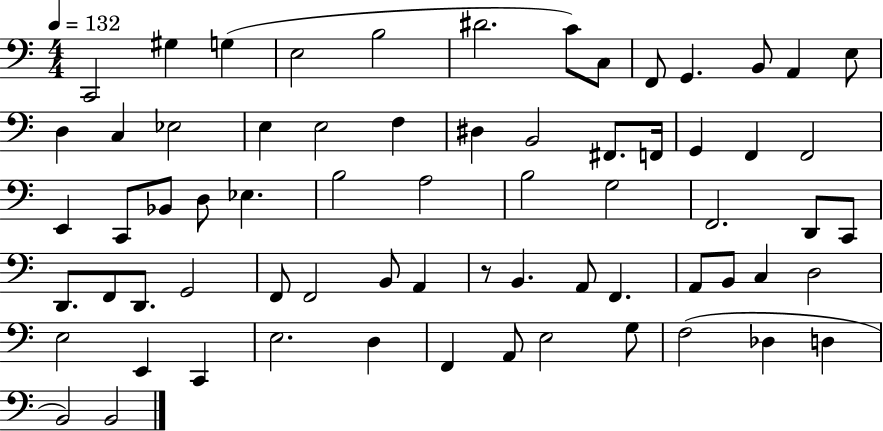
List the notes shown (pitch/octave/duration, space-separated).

C2/h G#3/q G3/q E3/h B3/h D#4/h. C4/e C3/e F2/e G2/q. B2/e A2/q E3/e D3/q C3/q Eb3/h E3/q E3/h F3/q D#3/q B2/h F#2/e. F2/s G2/q F2/q F2/h E2/q C2/e Bb2/e D3/e Eb3/q. B3/h A3/h B3/h G3/h F2/h. D2/e C2/e D2/e. F2/e D2/e. G2/h F2/e F2/h B2/e A2/q R/e B2/q. A2/e F2/q. A2/e B2/e C3/q D3/h E3/h E2/q C2/q E3/h. D3/q F2/q A2/e E3/h G3/e F3/h Db3/q D3/q B2/h B2/h